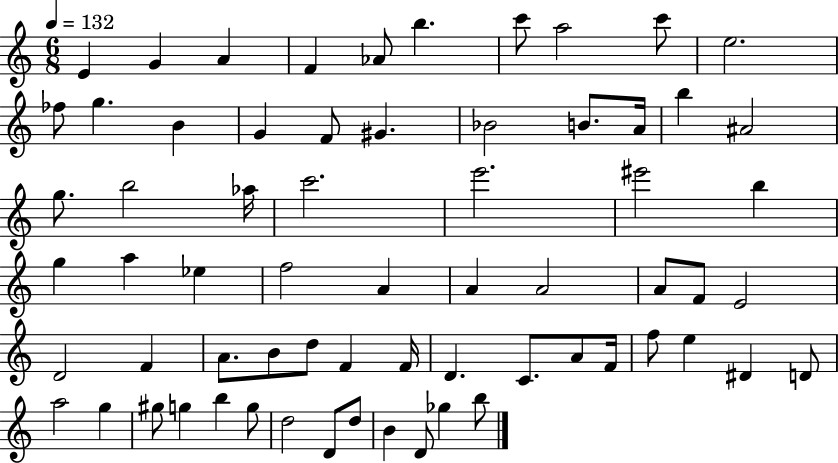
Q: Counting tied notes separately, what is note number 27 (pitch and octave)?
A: E#6